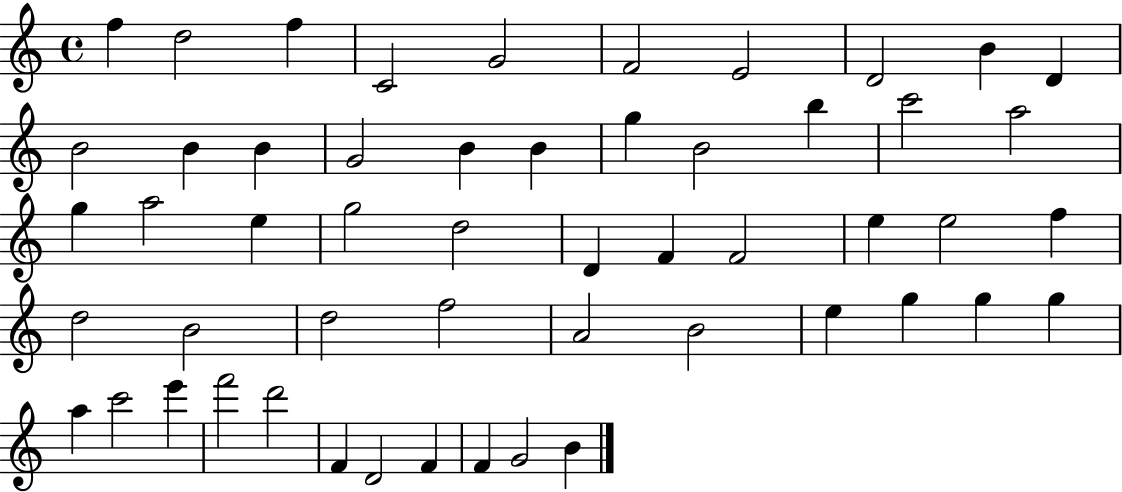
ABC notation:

X:1
T:
M:C
L:1/8
K:C
f2 d4 f2 | C4 G4 | F4 E4 | D4 B2 D2 |
B4 B2 B2 | G4 B2 B2 | g2 B4 b2 | c'4 a4 |
g2 a4 e2 | g4 d4 | D2 F2 F4 | e2 e4 f2 |
d4 B4 | d4 f4 | A4 B4 | e2 g2 g2 g2 |
a2 c'4 e'2 | f'4 d'4 | F2 D4 F2 | F2 G4 B2 |]